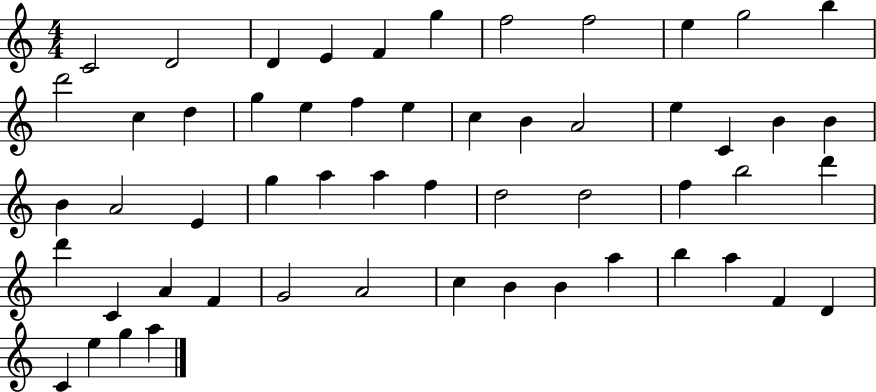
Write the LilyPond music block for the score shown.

{
  \clef treble
  \numericTimeSignature
  \time 4/4
  \key c \major
  c'2 d'2 | d'4 e'4 f'4 g''4 | f''2 f''2 | e''4 g''2 b''4 | \break d'''2 c''4 d''4 | g''4 e''4 f''4 e''4 | c''4 b'4 a'2 | e''4 c'4 b'4 b'4 | \break b'4 a'2 e'4 | g''4 a''4 a''4 f''4 | d''2 d''2 | f''4 b''2 d'''4 | \break d'''4 c'4 a'4 f'4 | g'2 a'2 | c''4 b'4 b'4 a''4 | b''4 a''4 f'4 d'4 | \break c'4 e''4 g''4 a''4 | \bar "|."
}